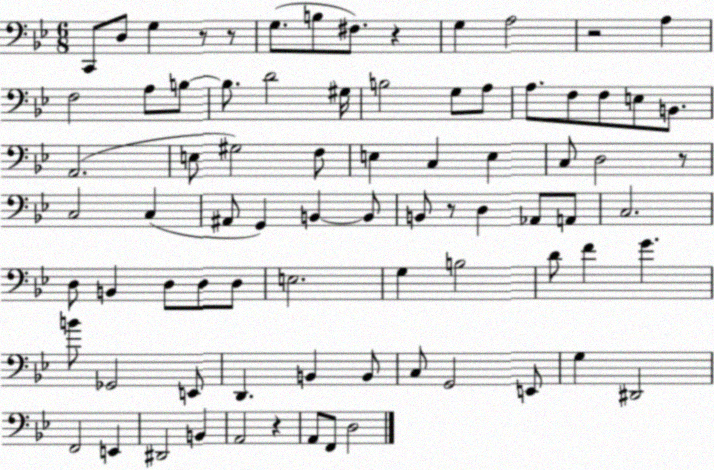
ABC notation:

X:1
T:
M:6/8
L:1/8
K:Bb clef=bass
C,, D, G,2 z z | (G,3/2 =B, ^F,3/2) z2 | G,2 A,4 | z4 A,2 |
F,4 A, =B,- | =B,3/2 D4 ^G,/2 | =B,4 G, A, | A,3/2 F, F, =E, =B,,3/2 |
(A,,6 | =E, ^G,4) F, | =E,2 C,2 =E,2 | C, D,4 z |
C,4 (C,2 | ^A,, G,,2) =B,,2- =B,, | =B,, z D,2 _A,, =A,, | C,6 |
D, =B,,2 D, D, D, | =E,6 | G,2 =B,4 | D F2 G3 |
=B _G,,4 =E,, | D,,3 =B,,2 =B,, | C, G,,4 =E,, | G,2 ^D,,4 |
F,,4 =E,,2 | ^D,,4 =B,,2 | A,,4 z2 | A,, F,, D,4 |]